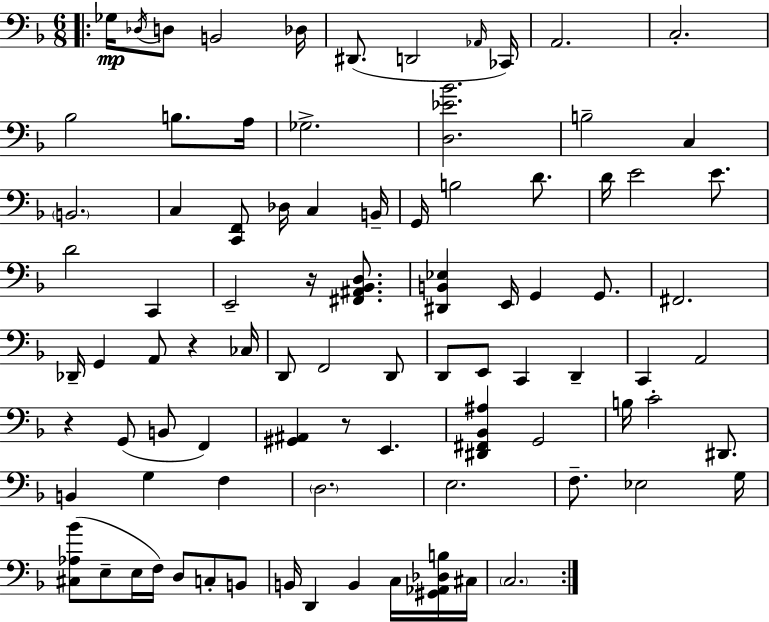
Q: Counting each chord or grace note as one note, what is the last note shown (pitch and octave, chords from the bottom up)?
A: C3